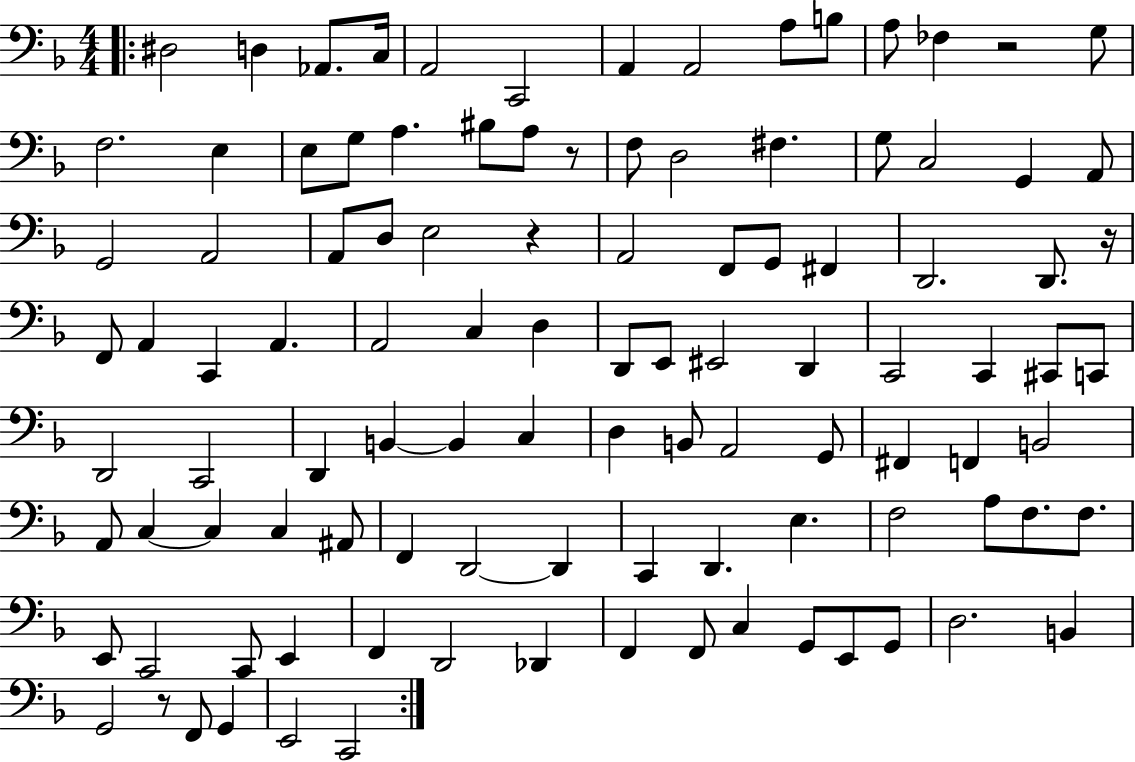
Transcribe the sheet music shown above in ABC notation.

X:1
T:
M:4/4
L:1/8
K:F clef=bass
|: ^D,4 =D,2 _A,,3/2 C,/2 | A,,4 C,,4 | A,,2 A,,4 A, =B, | A, _F,2 z4 G, |
F,6 E,2 | E, G, A,3 ^B, A, z | F, D,4 ^F,3 | G, C,4 G,,2 A,, |
G,,4 A,,4 | A,, D, E,4 z2 | A,,4 F,, G,, ^F,,2 | D,,6 D,,3/2 z/2 |
F,, A,,2 C,,2 A,,3 | A,,4 C,2 D,2 | D,, E,, ^E,,4 D,,2 | C,,4 C,,2 ^C,, =C,, |
D,,4 C,,4 | D,,2 =B,,2- =B,,2 C,2 | D,2 =B,, A,,4 G,, | ^F,,2 =F,,2 =B,,4 |
A,, C,2- C,2 C,2 ^A,, | F,,2 D,,4- D,,2 | C,,2 D,,3 E,3 | F,4 A, F,3/2 F,3/2 |
E,, C,,4 C,, E,,2 | F,,2 D,,4 _D,,2 | F,,2 F,, C,2 G,, E,, G,, | D,6 =B,,2 |
G,,4 z F,, G,,2 | E,,4 C,,4 :|